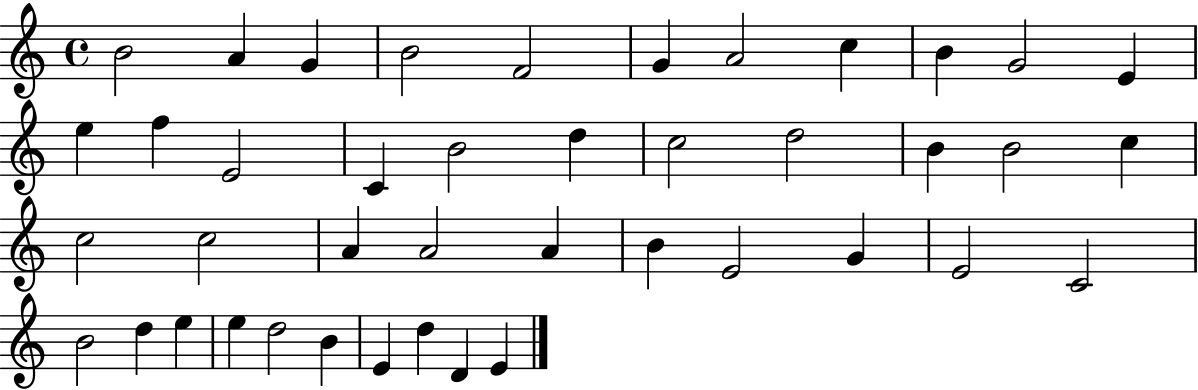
{
  \clef treble
  \time 4/4
  \defaultTimeSignature
  \key c \major
  b'2 a'4 g'4 | b'2 f'2 | g'4 a'2 c''4 | b'4 g'2 e'4 | \break e''4 f''4 e'2 | c'4 b'2 d''4 | c''2 d''2 | b'4 b'2 c''4 | \break c''2 c''2 | a'4 a'2 a'4 | b'4 e'2 g'4 | e'2 c'2 | \break b'2 d''4 e''4 | e''4 d''2 b'4 | e'4 d''4 d'4 e'4 | \bar "|."
}